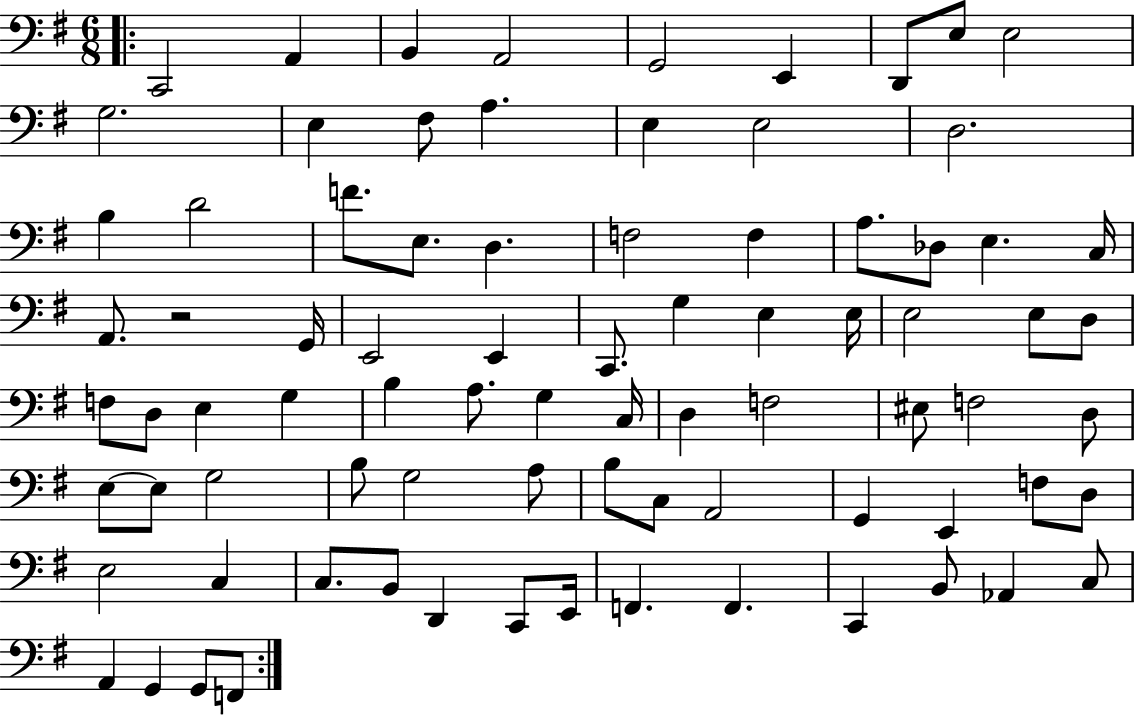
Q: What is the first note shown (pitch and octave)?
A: C2